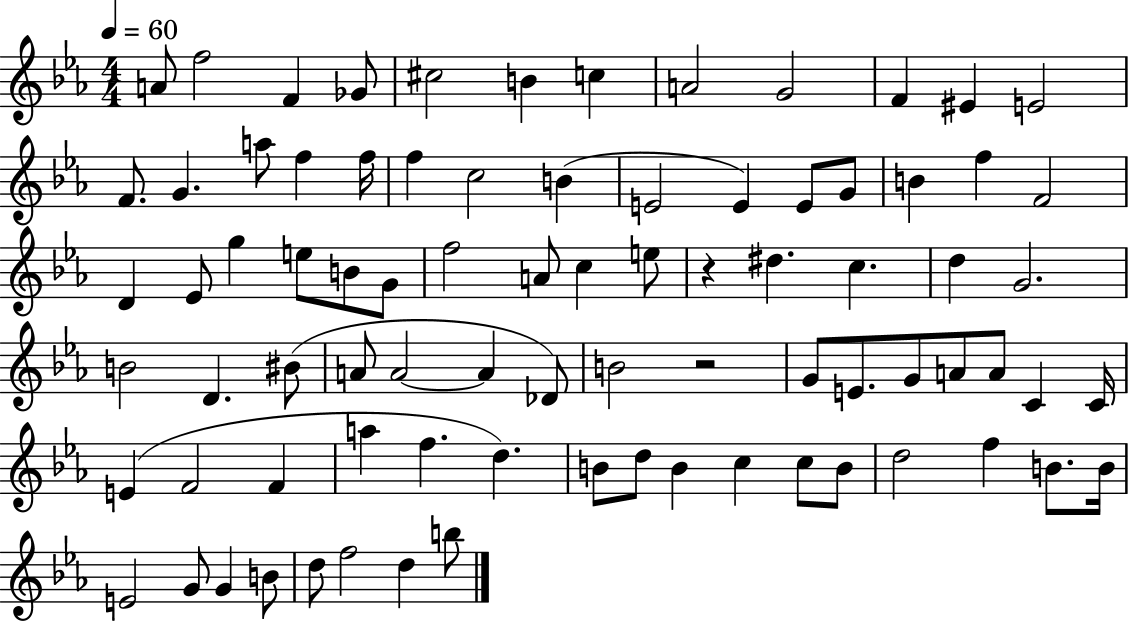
A4/e F5/h F4/q Gb4/e C#5/h B4/q C5/q A4/h G4/h F4/q E#4/q E4/h F4/e. G4/q. A5/e F5/q F5/s F5/q C5/h B4/q E4/h E4/q E4/e G4/e B4/q F5/q F4/h D4/q Eb4/e G5/q E5/e B4/e G4/e F5/h A4/e C5/q E5/e R/q D#5/q. C5/q. D5/q G4/h. B4/h D4/q. B#4/e A4/e A4/h A4/q Db4/e B4/h R/h G4/e E4/e. G4/e A4/e A4/e C4/q C4/s E4/q F4/h F4/q A5/q F5/q. D5/q. B4/e D5/e B4/q C5/q C5/e B4/e D5/h F5/q B4/e. B4/s E4/h G4/e G4/q B4/e D5/e F5/h D5/q B5/e